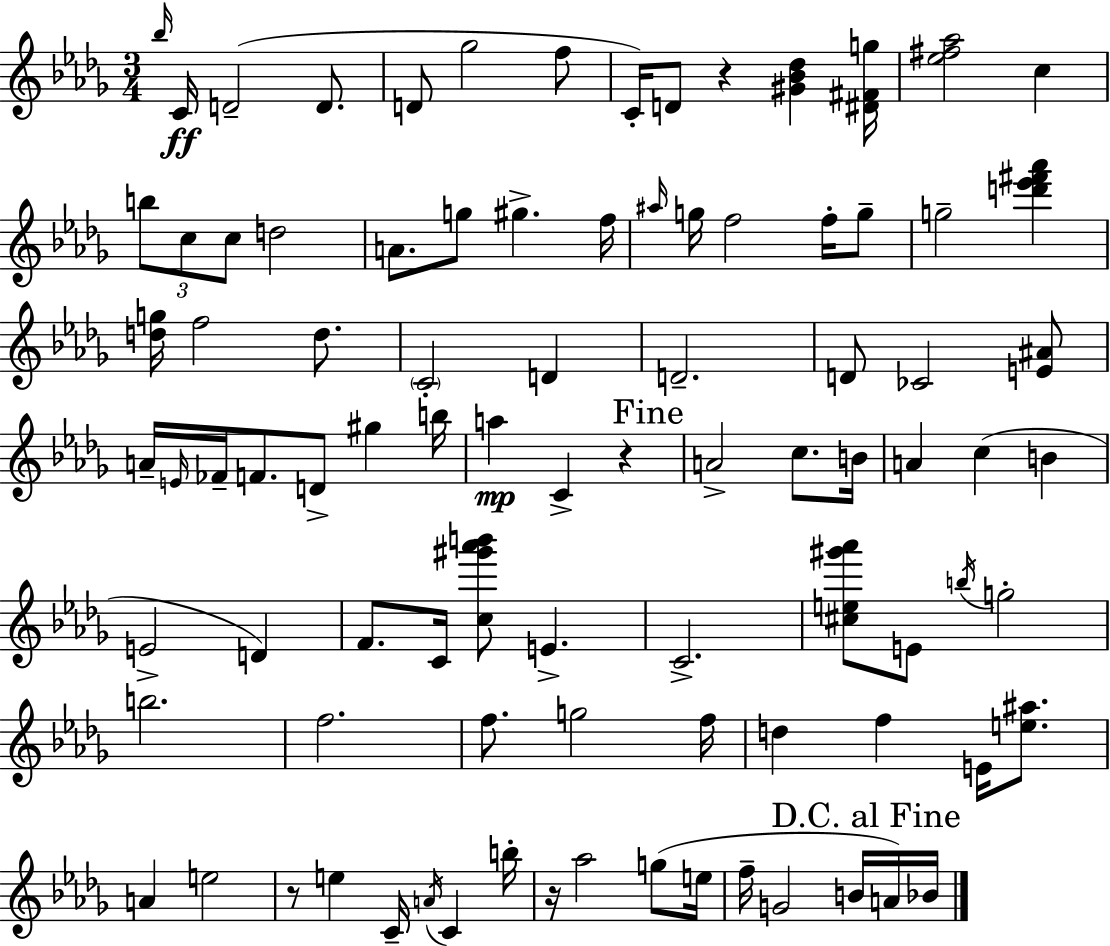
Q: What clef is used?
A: treble